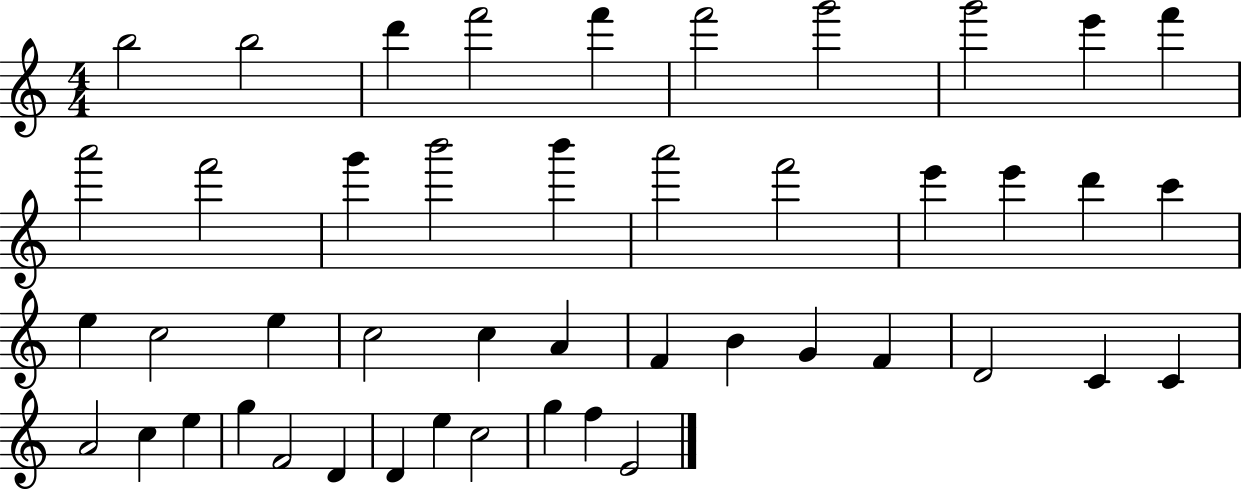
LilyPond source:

{
  \clef treble
  \numericTimeSignature
  \time 4/4
  \key c \major
  b''2 b''2 | d'''4 f'''2 f'''4 | f'''2 g'''2 | g'''2 e'''4 f'''4 | \break a'''2 f'''2 | g'''4 b'''2 b'''4 | a'''2 f'''2 | e'''4 e'''4 d'''4 c'''4 | \break e''4 c''2 e''4 | c''2 c''4 a'4 | f'4 b'4 g'4 f'4 | d'2 c'4 c'4 | \break a'2 c''4 e''4 | g''4 f'2 d'4 | d'4 e''4 c''2 | g''4 f''4 e'2 | \break \bar "|."
}